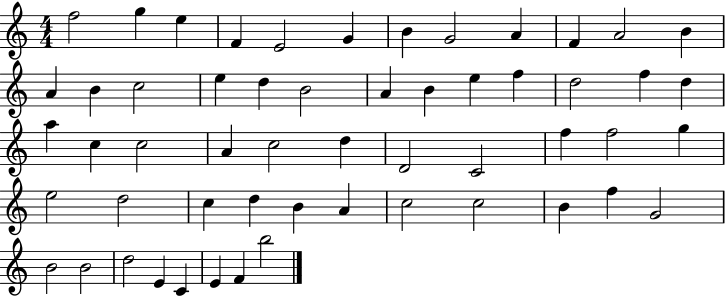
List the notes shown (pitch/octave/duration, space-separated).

F5/h G5/q E5/q F4/q E4/h G4/q B4/q G4/h A4/q F4/q A4/h B4/q A4/q B4/q C5/h E5/q D5/q B4/h A4/q B4/q E5/q F5/q D5/h F5/q D5/q A5/q C5/q C5/h A4/q C5/h D5/q D4/h C4/h F5/q F5/h G5/q E5/h D5/h C5/q D5/q B4/q A4/q C5/h C5/h B4/q F5/q G4/h B4/h B4/h D5/h E4/q C4/q E4/q F4/q B5/h